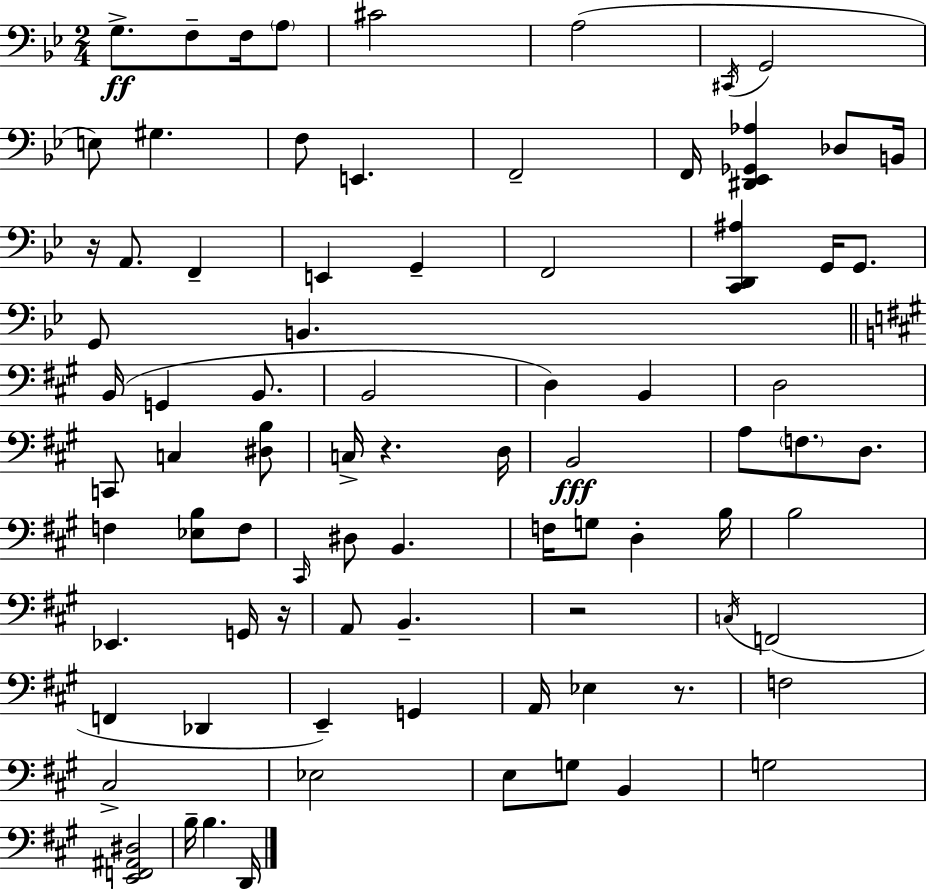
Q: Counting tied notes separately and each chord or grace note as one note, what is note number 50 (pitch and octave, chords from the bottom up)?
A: F3